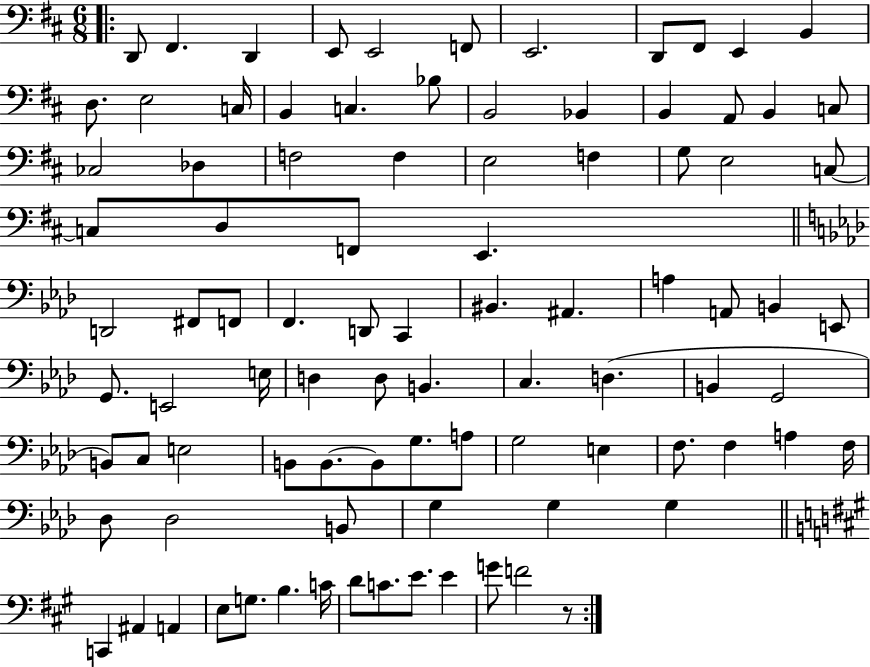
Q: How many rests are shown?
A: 1